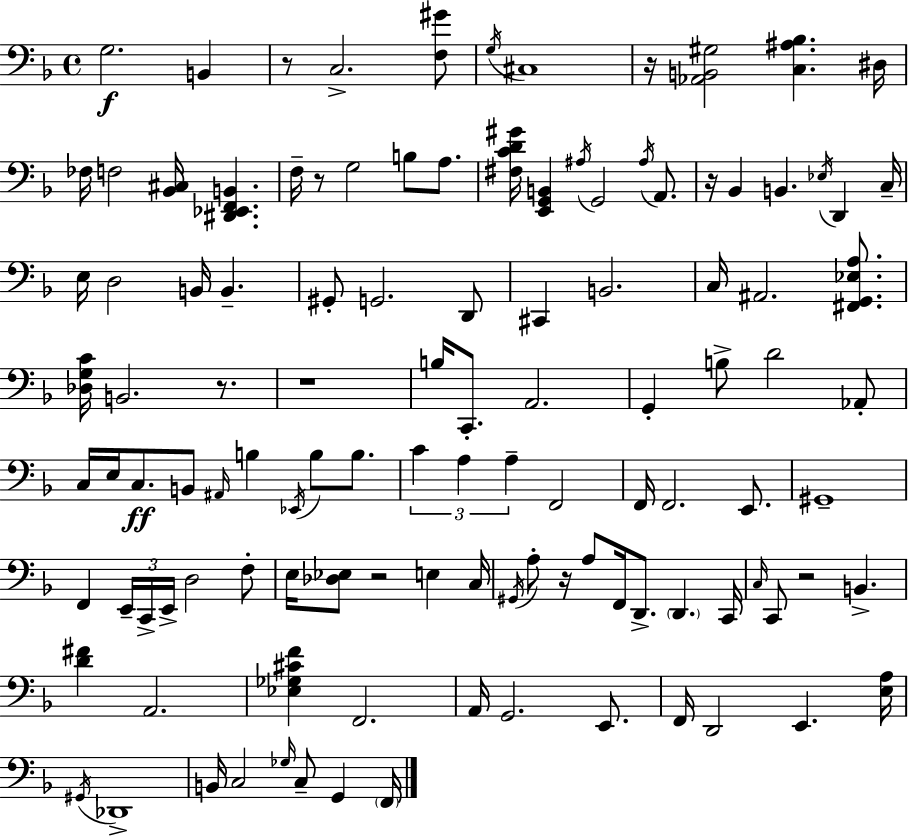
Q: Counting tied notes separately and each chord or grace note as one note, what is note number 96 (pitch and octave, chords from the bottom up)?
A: E2